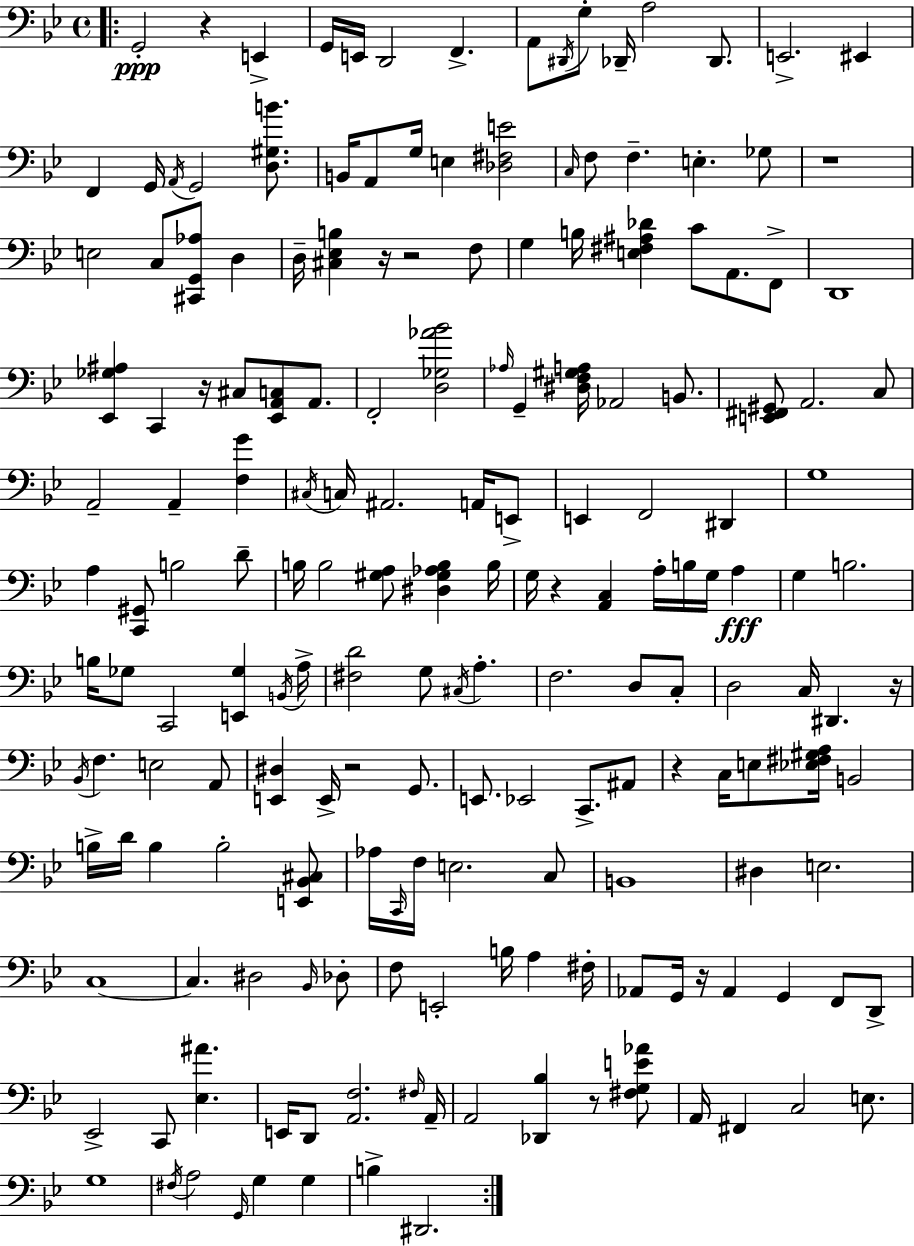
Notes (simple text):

G2/h R/q E2/q G2/s E2/s D2/h F2/q. A2/e {D#2/s} G3/e Db2/s A3/h Db2/e. E2/h. E#2/q F2/q G2/s {A2/s} G2/h [D3,G#3,B4]/e. B2/s A2/e G3/s E3/q [Db3,F#3,E4]/h {C3/s} F3/e F3/q. E3/q. Gb3/e R/w E3/h C3/e [C#2,G2,Ab3]/e D3/q D3/s [C#3,Eb3,B3]/q R/s R/h F3/e G3/q B3/s [E3,F#3,A#3,Db4]/q C4/e A2/e. F2/e D2/w [Eb2,Gb3,A#3]/q C2/q R/s C#3/e [Eb2,A2,C3]/e A2/e. F2/h [D3,Gb3,Ab4,Bb4]/h {Ab3/s} G2/q [D#3,F3,G#3,A3]/s Ab2/h B2/e. [E2,F#2,G#2]/e A2/h. C3/e A2/h A2/q [F3,G4]/q {C#3/s} C3/s A#2/h. A2/s E2/e E2/q F2/h D#2/q G3/w A3/q [C2,G#2]/e B3/h D4/e B3/s B3/h [G#3,A3]/e [D#3,G#3,Ab3,B3]/q B3/s G3/s R/q [A2,C3]/q A3/s B3/s G3/s A3/q G3/q B3/h. B3/s Gb3/e C2/h [E2,Gb3]/q {B2/s} A3/s [F#3,D4]/h G3/e {C#3/s} A3/q. F3/h. D3/e C3/e D3/h C3/s D#2/q. R/s {Bb2/s} F3/q. E3/h A2/e [E2,D#3]/q E2/s R/h G2/e. E2/e. Eb2/h C2/e. A#2/e R/q C3/s E3/e [Eb3,F#3,G#3,A3]/s B2/h B3/s D4/s B3/q B3/h [E2,Bb2,C#3]/e Ab3/s {C2/s} F3/s E3/h. C3/e B2/w D#3/q E3/h. C3/w C3/q. D#3/h {Bb2/s} Db3/e F3/e E2/h B3/s A3/q F#3/s Ab2/e G2/s R/s Ab2/q G2/q F2/e D2/e Eb2/h C2/e [Eb3,A#4]/q. E2/s D2/e [A2,F3]/h. {F#3/s} A2/s A2/h [Db2,Bb3]/q R/e [F#3,G3,E4,Ab4]/e A2/s F#2/q C3/h E3/e. G3/w {F#3/s} A3/h {G2/s} G3/q G3/q B3/q D#2/h.